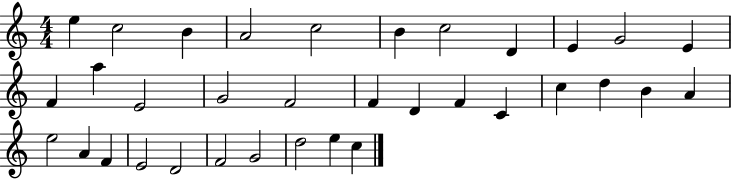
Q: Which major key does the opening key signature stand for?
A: C major